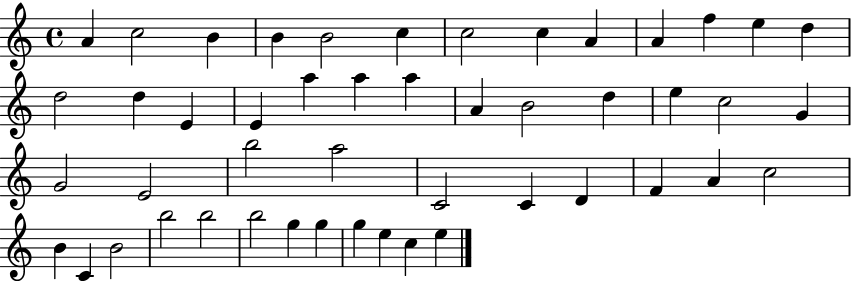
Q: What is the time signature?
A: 4/4